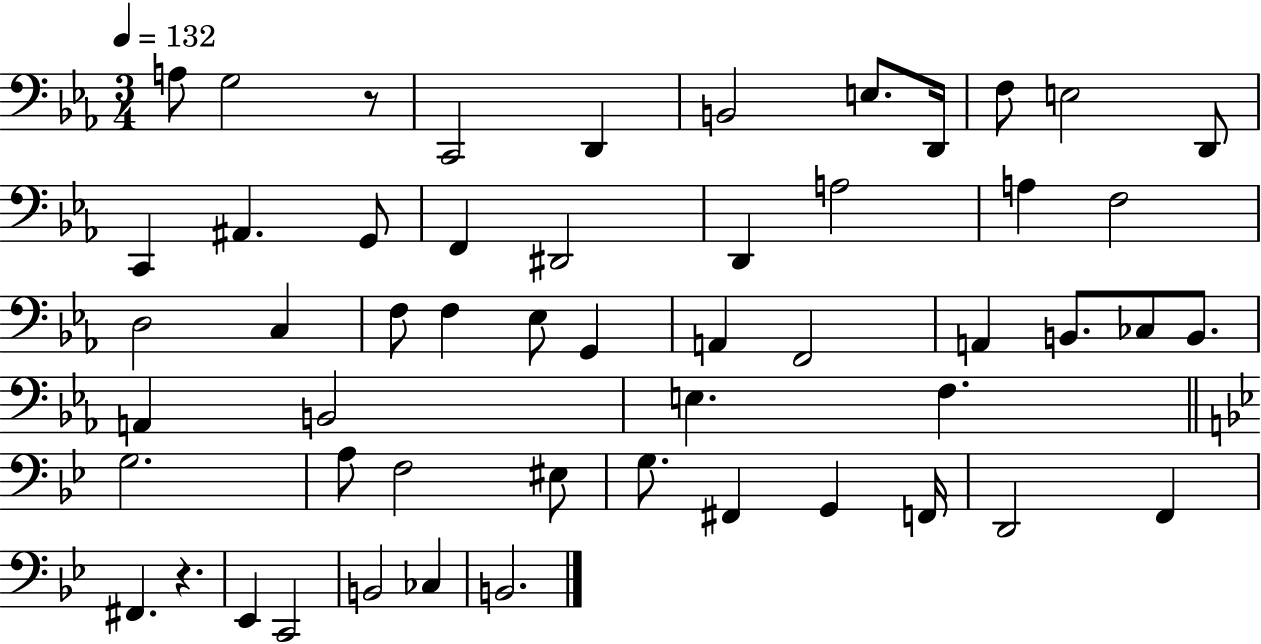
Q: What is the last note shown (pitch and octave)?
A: B2